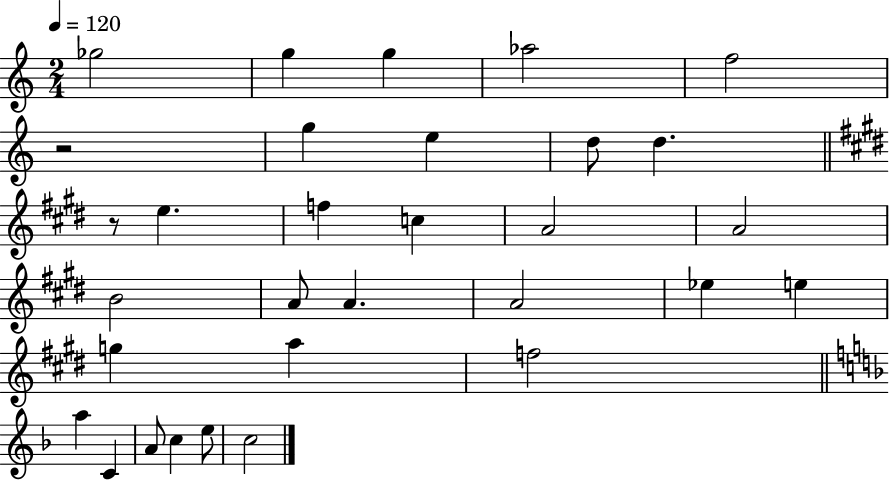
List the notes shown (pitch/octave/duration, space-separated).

Gb5/h G5/q G5/q Ab5/h F5/h R/h G5/q E5/q D5/e D5/q. R/e E5/q. F5/q C5/q A4/h A4/h B4/h A4/e A4/q. A4/h Eb5/q E5/q G5/q A5/q F5/h A5/q C4/q A4/e C5/q E5/e C5/h